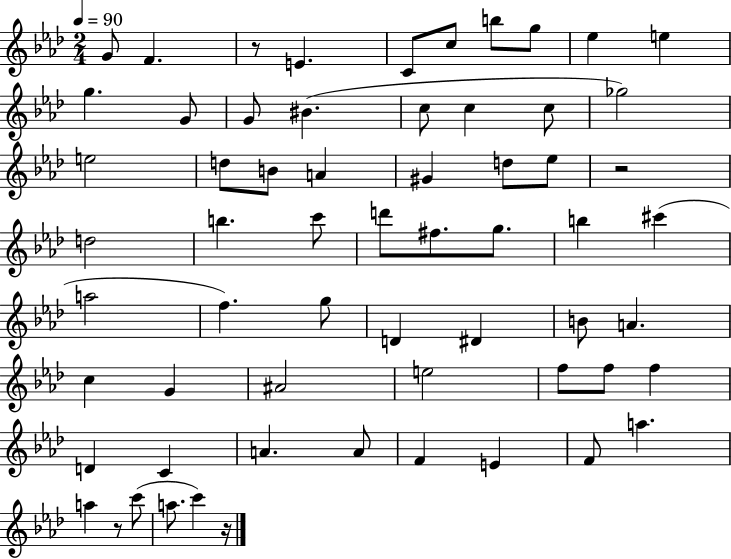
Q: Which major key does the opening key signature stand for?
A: Ab major